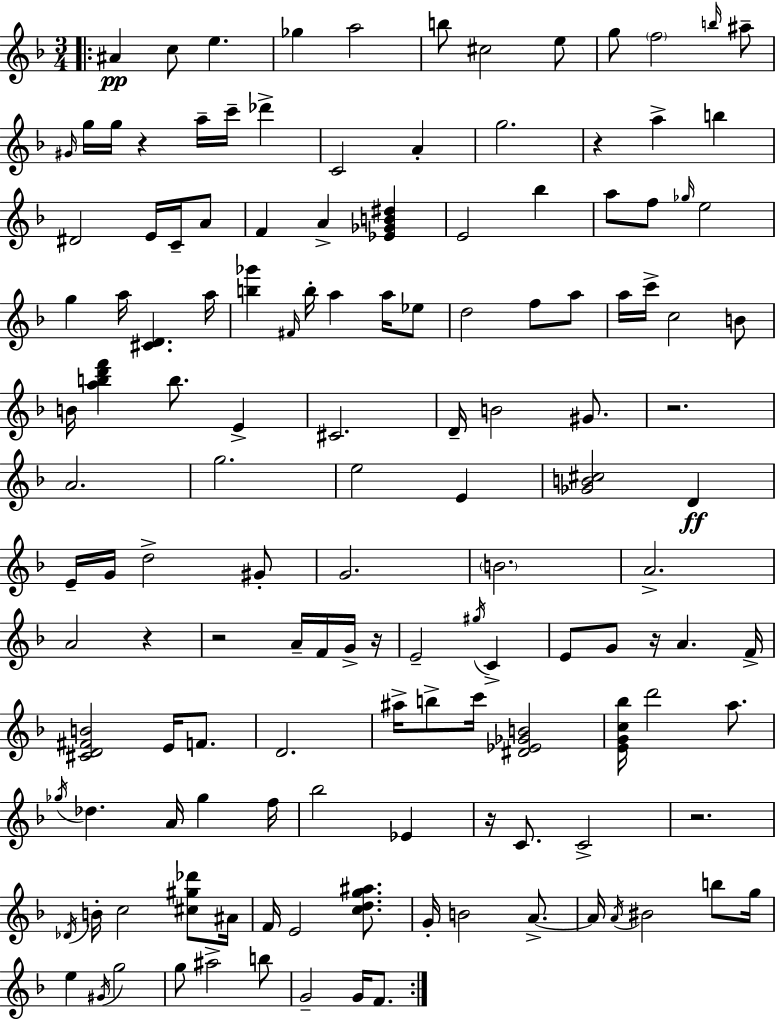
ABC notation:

X:1
T:
M:3/4
L:1/8
K:F
|: !pp!^A2 c e3 | _g2 a4 | =b ^c4 e | g f4 {=b/2} !tenuto!^a |
{^G/2} =g/2 =g/2 z2 !tenuto!a/2 !tenuto!c'/2 !accent!_d'2 | C4 .A2 | g6 | z2 !accent!a2 =b2 |
^D4 E/2 !tenuto!C/2 A | F2 !accent!A2 [_E_G=B^d]2 | E4 b2 | a f {_g/2} e4 |
g2 a/2 [^CD]3 a/2 | [=b_g']2 {^F/2} .=b/2 a2 a/2 _e | d4 f a | a/2 !accent!c'/2 c4 =B |
=B/2 [a=bd'f']2 =b3/2 !accent!E2 | ^C6 | !tenuto!D/2 =B4 ^G3/2 | z6 |
A6 | g6 | e4 E2 | [_G=B^c]4 !ff!D2 |
!tenuto!E/2 G/2 !accent!d4 .^G | G6 | =B6 | !accent!A6 |
A4 z2 | z4 !tenuto!A/2 F/2 !accent!G/2 z/2 | !tenuto!E4 {/^g/2} !accent!C2 | E G z/2 A3 !accent!F/2 |
[^CD^F=B]4 E/2 =F3/2 | D6 | !accent!^a/2 !accent!=b c'/2 [^D_E_G=B]4 | [EGcb]/2 d'4 a3/2 |
{/_g/2} _d3 A/2 _g2 f/2 | b4 _E2 | z/2 C3/2 !accent!C4 | z6 |
{/_D/2} .=B/2 c4 [^c^g_d'] ^A/2 | F/2 E4 [cdg^a]3/2 | .G/2 =B4 !accent!A3/2- | A/2 {/A/2} ^B4 =b g/2 |
e2 {/^G/2} =g4 | g !accent!^a4 =b | !tenuto!G4 G/2 F3/2 :|